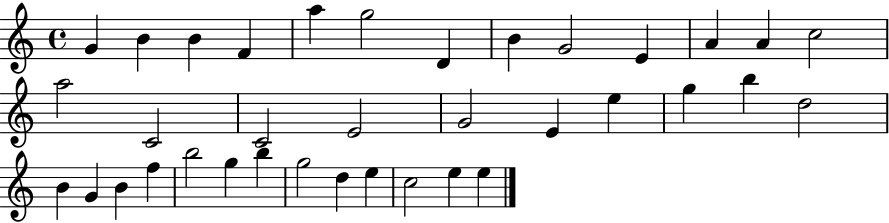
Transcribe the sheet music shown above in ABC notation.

X:1
T:
M:C
L:1/8
K:C
G2 B2 B2 F2 | a2 g4 D2 | B2 G4 E2 | A2 A2 c4 |
a4 C4 | C4 E4 | G4 E2 e2 | g2 b2 d4 |
B2 G2 B2 f2 | b4 g2 b2 | g4 d2 e2 | c4 e2 e2 |]